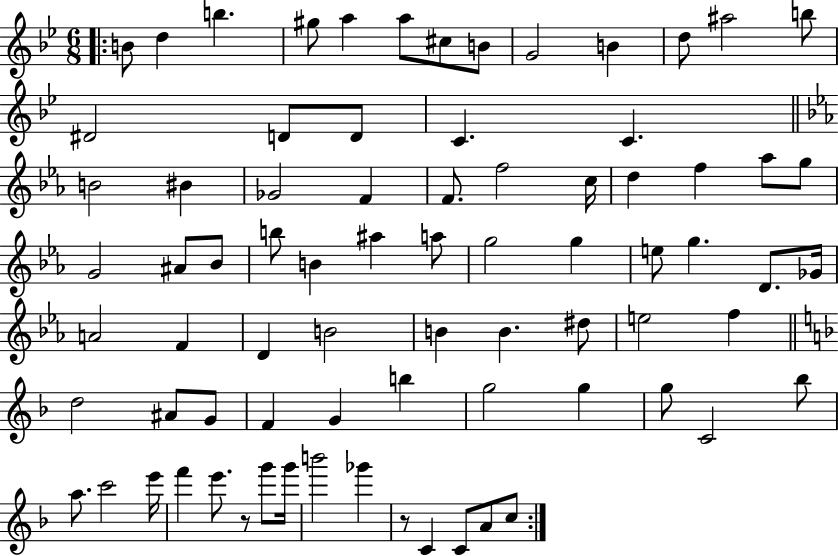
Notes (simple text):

B4/e D5/q B5/q. G#5/e A5/q A5/e C#5/e B4/e G4/h B4/q D5/e A#5/h B5/e D#4/h D4/e D4/e C4/q. C4/q. B4/h B#4/q Gb4/h F4/q F4/e. F5/h C5/s D5/q F5/q Ab5/e G5/e G4/h A#4/e Bb4/e B5/e B4/q A#5/q A5/e G5/h G5/q E5/e G5/q. D4/e. Gb4/s A4/h F4/q D4/q B4/h B4/q B4/q. D#5/e E5/h F5/q D5/h A#4/e G4/e F4/q G4/q B5/q G5/h G5/q G5/e C4/h Bb5/e A5/e. C6/h E6/s F6/q E6/e. R/e G6/e G6/s B6/h Gb6/q R/e C4/q C4/e A4/e C5/e